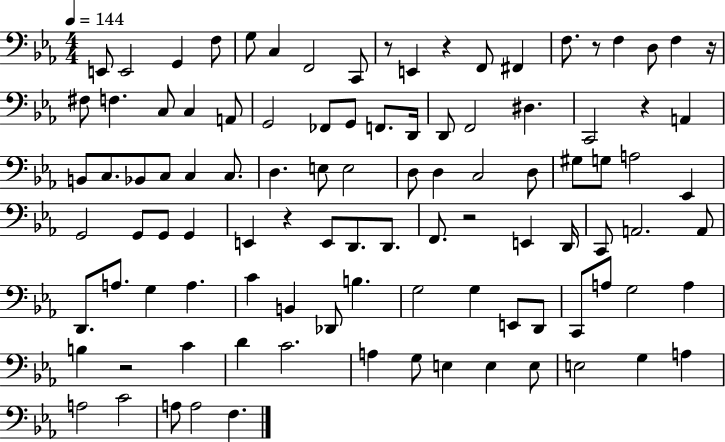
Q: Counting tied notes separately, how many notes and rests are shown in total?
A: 102